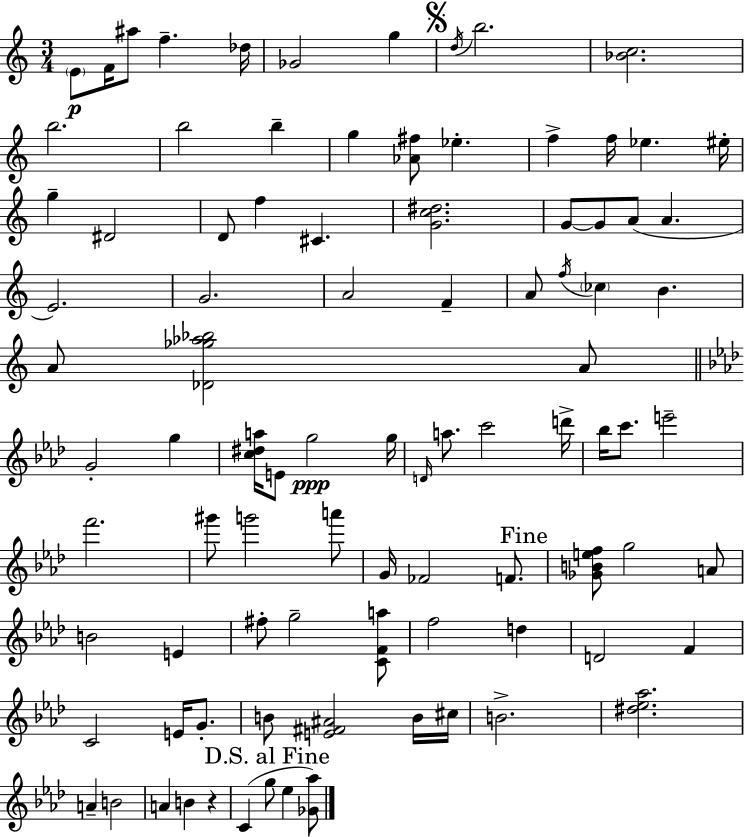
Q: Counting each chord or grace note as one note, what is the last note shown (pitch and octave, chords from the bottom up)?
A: [Gb4,Ab5]